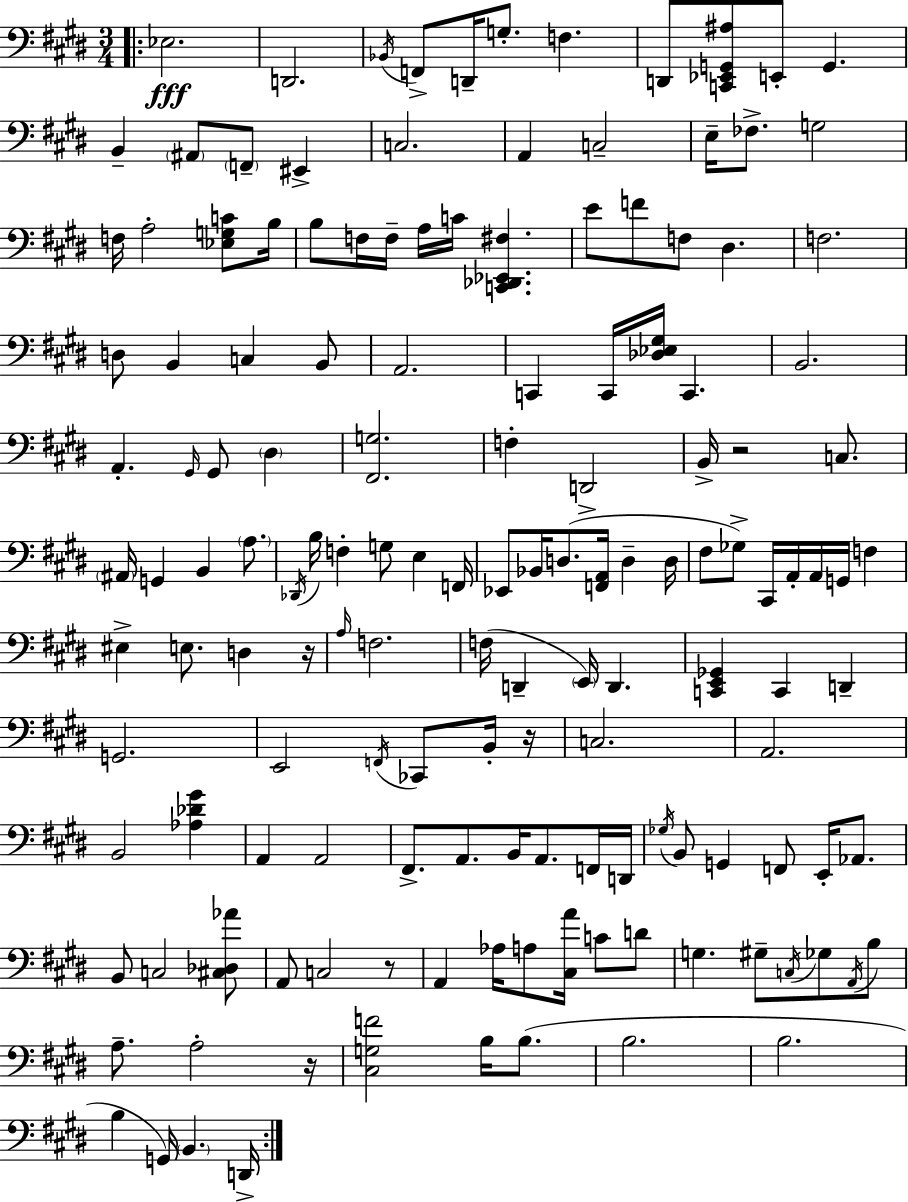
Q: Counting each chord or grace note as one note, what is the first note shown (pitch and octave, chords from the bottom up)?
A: Eb3